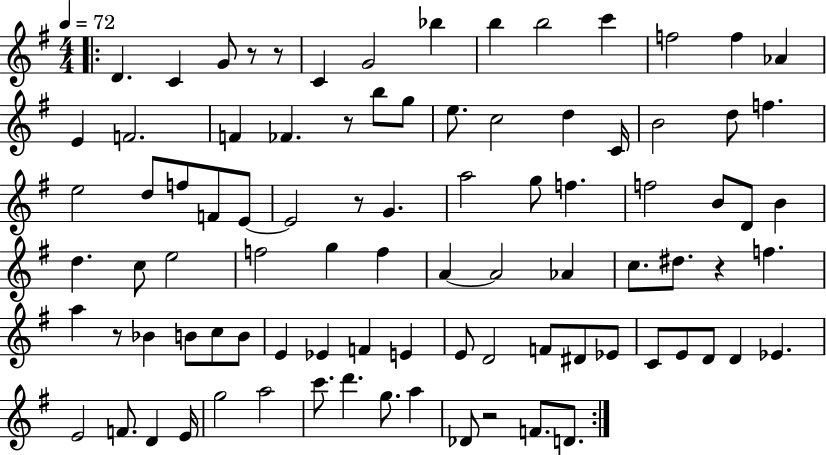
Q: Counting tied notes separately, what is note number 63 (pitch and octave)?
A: F4